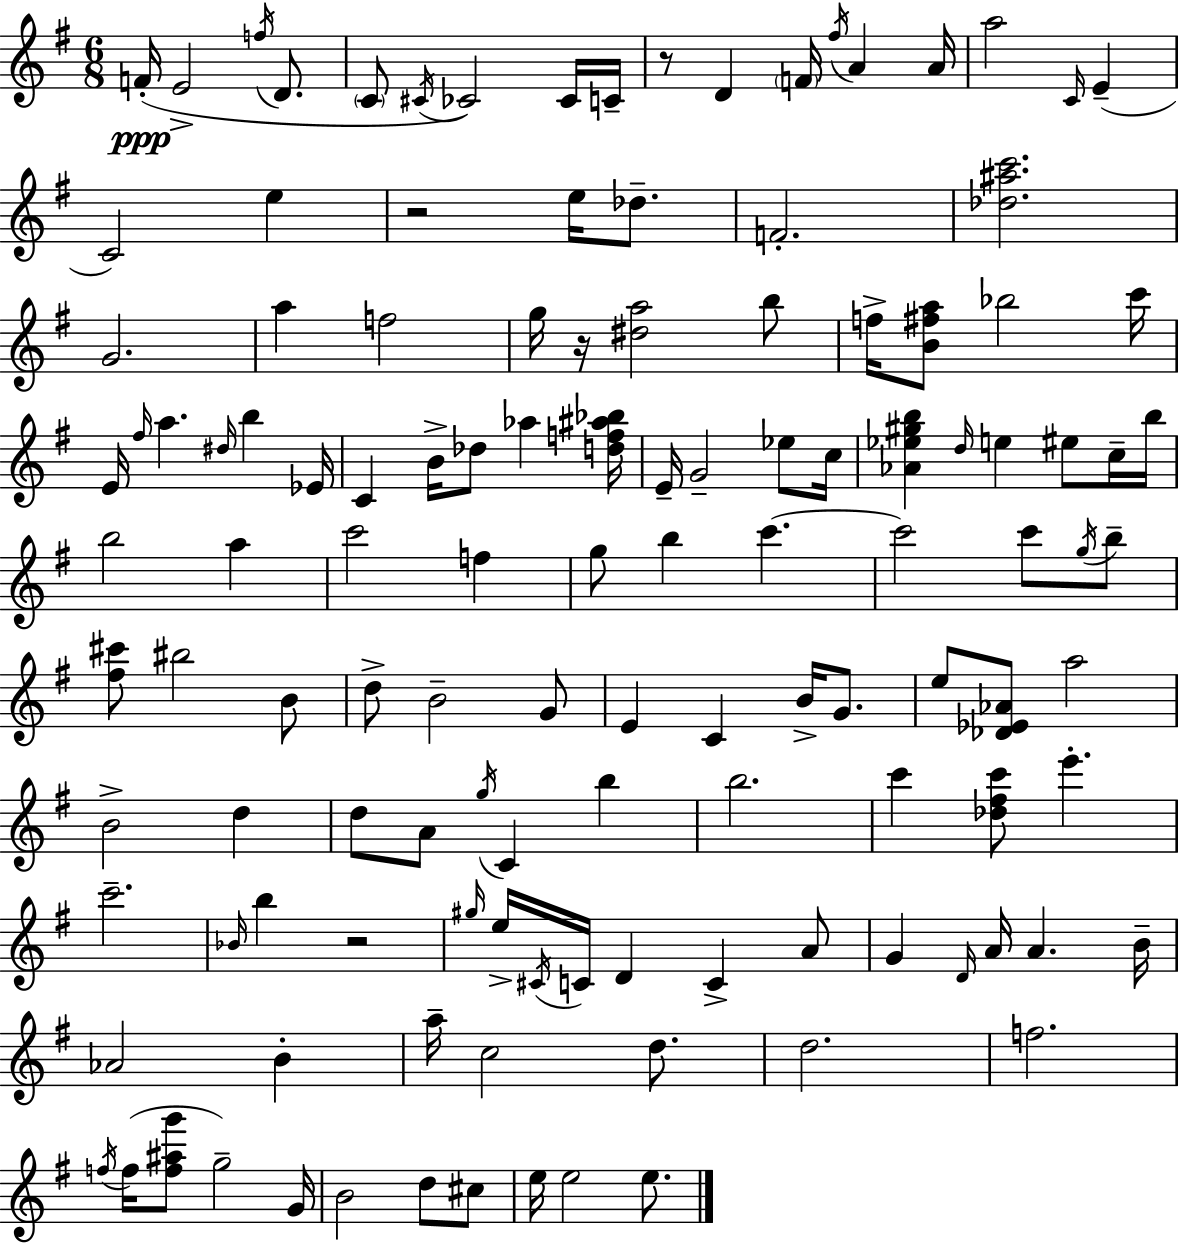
{
  \clef treble
  \numericTimeSignature
  \time 6/8
  \key g \major
  f'16-.(\ppp e'2-> \acciaccatura { f''16 } d'8. | \parenthesize c'8 \acciaccatura { cis'16 }) ces'2 ces'16 c'16-- | r8 d'4 \parenthesize f'16 \acciaccatura { fis''16 } a'4 a'16 | a''2 \grace { c'16 }( e'4-- | \break c'2) e''4 | r2 e''16 des''8.-- | f'2.-. | <des'' ais'' c'''>2. | \break g'2. | a''4 f''2 | g''16 r16 <dis'' a''>2 b''8 | f''16-> <b' fis'' a''>8 bes''2 c'''16 | \break e'16 \grace { fis''16 } a''4. \grace { dis''16 } b''4 ees'16 | c'4 b'16-> des''8 aes''4 <d'' f'' ais'' bes''>16 | e'16-- g'2-- ees''8 c''16 | <aes' ees'' gis'' b''>4 \grace { d''16 } e''4 eis''8 c''16-- b''16 | \break b''2 a''4 | c'''2 f''4 | g''8 b''4 c'''4.~ | c'''2 c'''8 \acciaccatura { g''16 } b''8-- | \break <fis'' cis'''>8 bis''2 b'8 | d''8-> b'2-- g'8 | e'4 c'4 b'16-> g'8. | e''8 <des' ees' aes'>8 a''2 | \break b'2-> d''4 | d''8 a'8 \acciaccatura { g''16 } c'4 b''4 | b''2. | c'''4 <des'' fis'' c'''>8 e'''4.-. | \break c'''2.-- | \grace { bes'16 } b''4 r2 | \grace { gis''16 } e''16-> \acciaccatura { cis'16 } c'16 d'4 c'4-> a'8 | g'4 \grace { d'16 } a'16 a'4. b'16-- | \break aes'2 b'4-. | a''16-- c''2 d''8. | d''2. | f''2. | \break \acciaccatura { f''16 } f''16( <f'' ais'' g'''>8 g''2--) g'16 | b'2 d''8 cis''8 | e''16 e''2 e''8. | \bar "|."
}